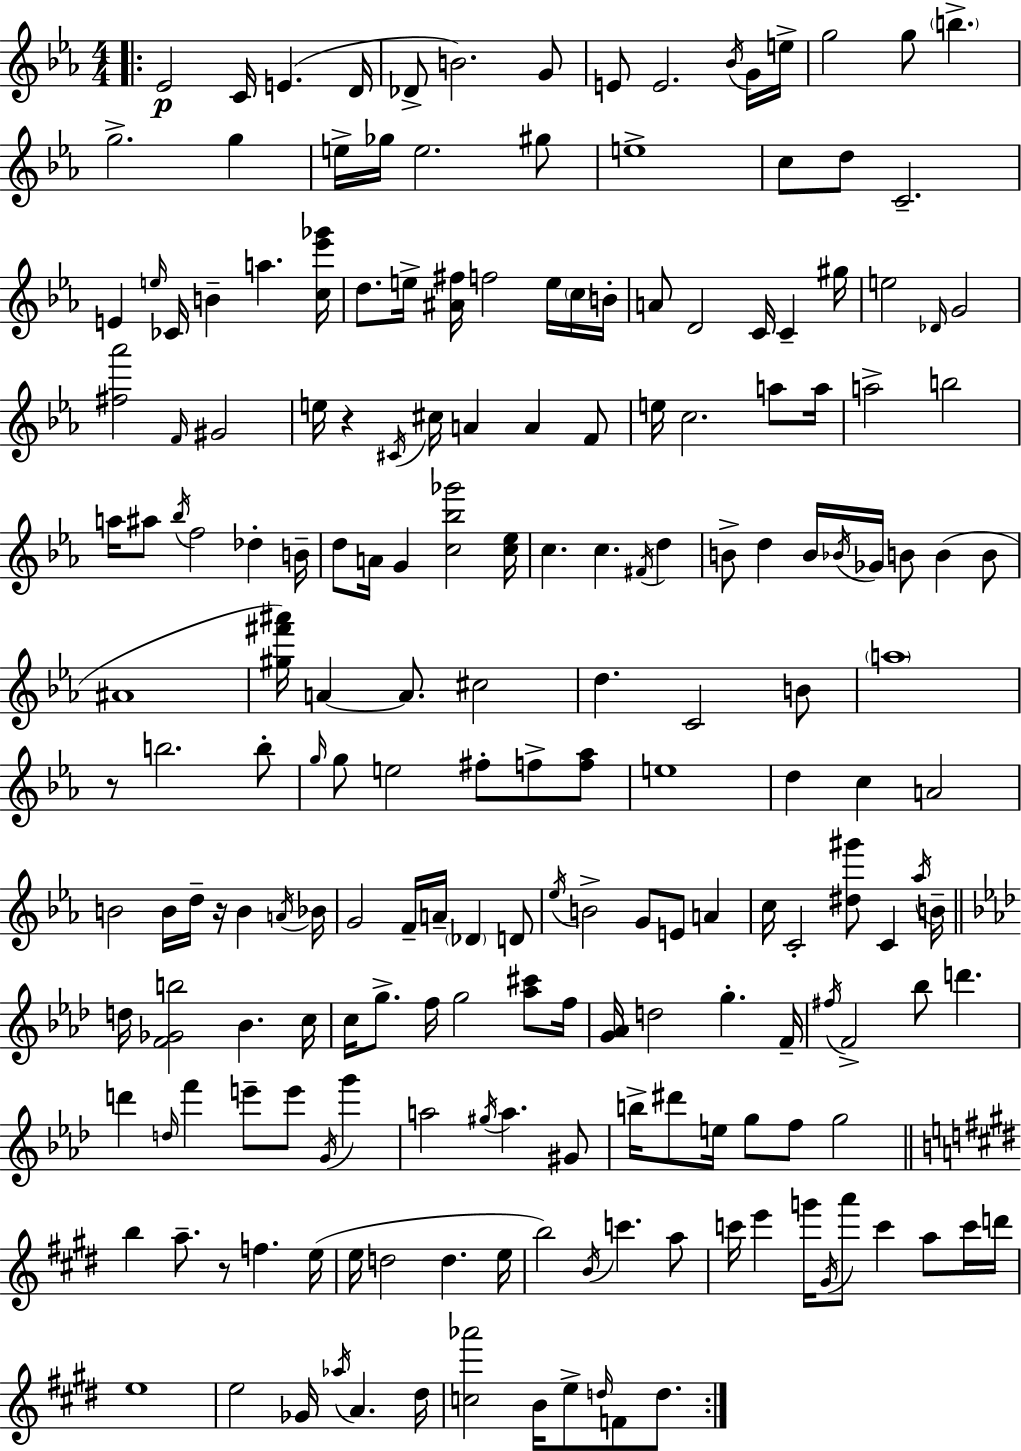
{
  \clef treble
  \numericTimeSignature
  \time 4/4
  \key c \minor
  \repeat volta 2 { \bar ".|:" ees'2\p c'16 e'4.( d'16 | des'8-> b'2.) g'8 | e'8 e'2. \acciaccatura { bes'16 } g'16 e''16-> | g''2 g''8 \parenthesize b''4.-> | \break g''2.-> g''4 | e''16-> ges''16 e''2. gis''8 | e''1-> | c''8 d''8 c'2.-- | \break e'4 \grace { e''16 } ces'16 b'4-- a''4. <c'' ees''' ges'''>16 | d''8. e''16-> <ais' fis''>16 f''2 e''16 \parenthesize c''16 b'16-. | a'8 d'2 c'16 c'4-- gis''16 | e''2 \grace { des'16 } g'2 | \break <fis'' aes'''>2 \grace { f'16 } gis'2 | e''16 r4 \acciaccatura { cis'16 } cis''16 a'4 a'4 f'8 | e''16 c''2. a''8 a''16 | a''2-> b''2 | \break a''16 ais''8 \acciaccatura { bes''16 } f''2 des''4-. b'16-- | d''8 a'16 g'4 <c'' bes'' ges'''>2 <c'' ees''>16 | c''4. c''4. \acciaccatura { fis'16 } d''4 | b'8-> d''4 b'16 \acciaccatura { bes'16 } ges'16 b'8 b'4( b'8 | \break ais'1 | <gis'' fis''' ais'''>16) a'4~ a'8. cis''2 | d''4. c'2 b'8 | \parenthesize a''1 | \break r8 b''2. b''8-. | \grace { g''16 } g''8 e''2 fis''8-. f''8-> <f'' aes''>8 | e''1 | d''4 c''4 a'2 | \break b'2 b'16 d''16-- r16 b'4 \acciaccatura { a'16 } bes'16 | g'2 f'16-- a'16-- \parenthesize des'4 d'8 | \acciaccatura { ees''16 } b'2-> g'8 e'8 a'4 | c''16 c'2-. <dis'' gis'''>8 c'4 \acciaccatura { aes''16 } b'16-- | \break \bar "||" \break \key f \minor d''16 <f' ges' b''>2 bes'4. c''16 | c''16 g''8.-> f''16 g''2 <aes'' cis'''>8 f''16 | <g' aes'>16 d''2 g''4.-. f'16-- | \acciaccatura { fis''16 } f'2-> bes''8 d'''4. | \break d'''4 \grace { d''16 } f'''4 e'''8-- e'''8 \acciaccatura { g'16 } g'''4 | a''2 \acciaccatura { gis''16 } a''4. gis'8 | b''16-> dis'''8 e''16 g''8 f''8 g''2 | \bar "||" \break \key e \major b''4 a''8.-- r8 f''4. e''16( | e''16 d''2 d''4. e''16 | b''2) \acciaccatura { b'16 } c'''4. a''8 | c'''16 e'''4 g'''16 \acciaccatura { gis'16 } a'''8 c'''4 a''8 c'''16 d'''16 | \break e''1 | e''2 ges'16 \acciaccatura { aes''16 } a'4. dis''16 | <c'' aes'''>2 b'16 e''8-> \grace { d''16 } f'8 d''8. | }
}